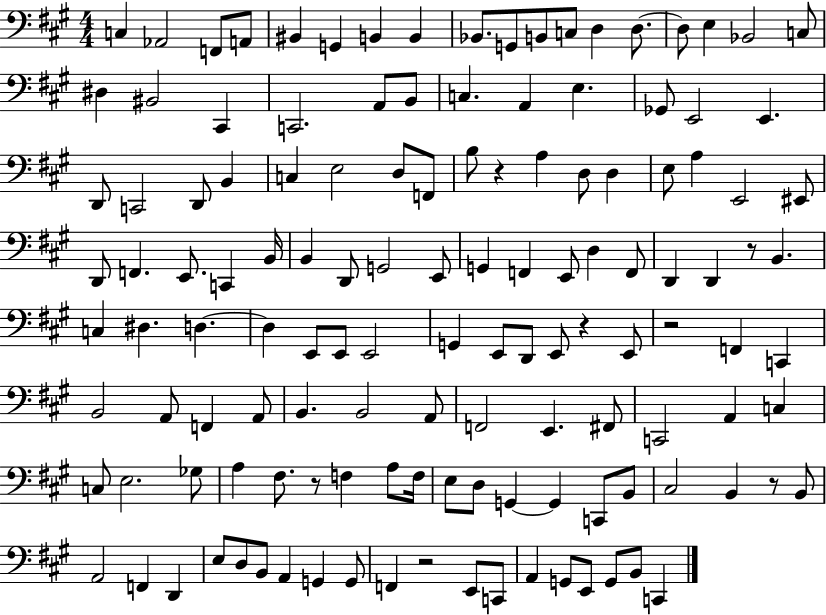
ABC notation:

X:1
T:
M:4/4
L:1/8
K:A clef=bass
=C,2 _A,,4 =F,, =A,, | ^B,,2 =G,,2 =B,,2 =B,,2 | _B,,3/2 =G,, =B,, =C, D,2 D,3/2- | D, E,2 _B,,4 =C, |
^D,2 ^B,,4 C,,2 | =C,,6 A,, B,, | =C,3 A,,2 E,3 | _G,, E,,4 E,,3 |
D,, =C,,4 D,, B,,2 | =C,2 E,4 D, =F,, | B, z2 A,2 D, D,2 | E, A,2 E,,4 ^E,, |
D,, =F,,3 E,,3/2 =C,,2 B,,/2 | B,,2 D,, =G,,4 E,, | =G,,2 =F,,2 E,, D,2 =F,, | D,,2 D,,2 z B,,3 |
=C,2 ^D,3 =D,3- | D,2 E,, E,, E,,4 | =G,,2 E,, D,, E,, z2 E,, | z4 =F,,2 =C,,2 |
B,,4 A,, =F,,2 A,, | B,,3 B,,4 A,, | =F,,4 E,,3 ^F,, | =C,,4 A,,2 =C,2 |
=C, E,6 _G, | A,2 F,3/2 z =F,2 A, =F,/2 | E, D, =G,,2- =G,,2 =C,, B,, | C,4 B,,2 z B,, |
A,,4 =F,,2 D,,2 | E, D, B,, A,,2 =G,,2 =G,, | =F,,2 z4 E,, =C,, | A,,2 =G,, E,, =G,, B,, =C,,2 |]